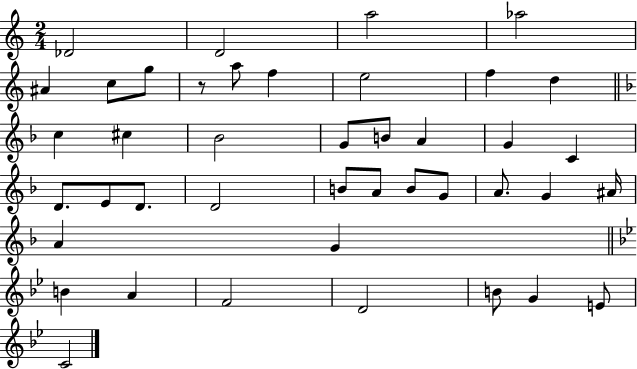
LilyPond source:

{
  \clef treble
  \numericTimeSignature
  \time 2/4
  \key c \major
  des'2 | d'2 | a''2 | aes''2 | \break ais'4 c''8 g''8 | r8 a''8 f''4 | e''2 | f''4 d''4 | \break \bar "||" \break \key f \major c''4 cis''4 | bes'2 | g'8 b'8 a'4 | g'4 c'4 | \break d'8. e'8 d'8. | d'2 | b'8 a'8 b'8 g'8 | a'8. g'4 ais'16 | \break a'4 g'4 | \bar "||" \break \key bes \major b'4 a'4 | f'2 | d'2 | b'8 g'4 e'8 | \break c'2 | \bar "|."
}